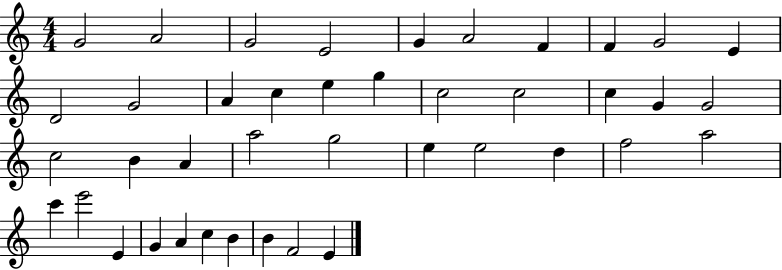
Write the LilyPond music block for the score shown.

{
  \clef treble
  \numericTimeSignature
  \time 4/4
  \key c \major
  g'2 a'2 | g'2 e'2 | g'4 a'2 f'4 | f'4 g'2 e'4 | \break d'2 g'2 | a'4 c''4 e''4 g''4 | c''2 c''2 | c''4 g'4 g'2 | \break c''2 b'4 a'4 | a''2 g''2 | e''4 e''2 d''4 | f''2 a''2 | \break c'''4 e'''2 e'4 | g'4 a'4 c''4 b'4 | b'4 f'2 e'4 | \bar "|."
}